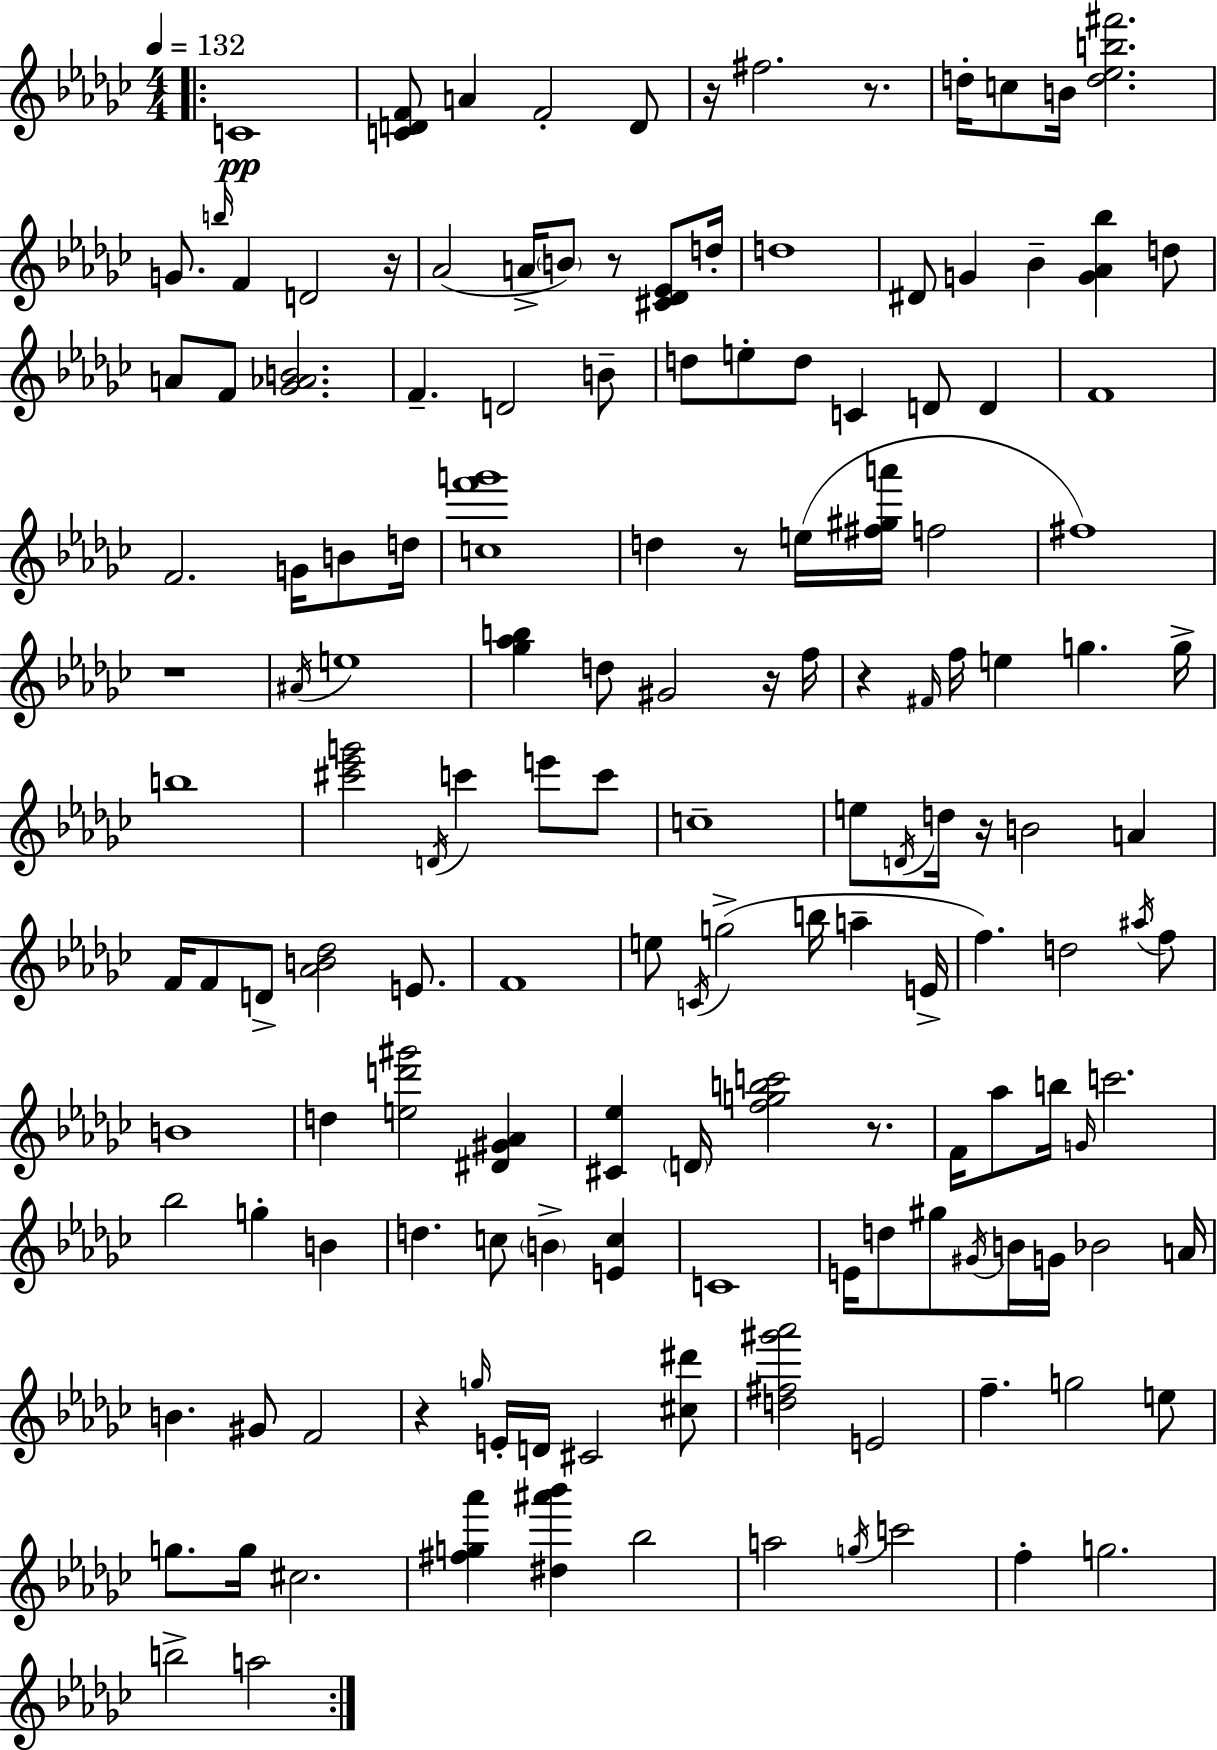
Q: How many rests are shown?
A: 11